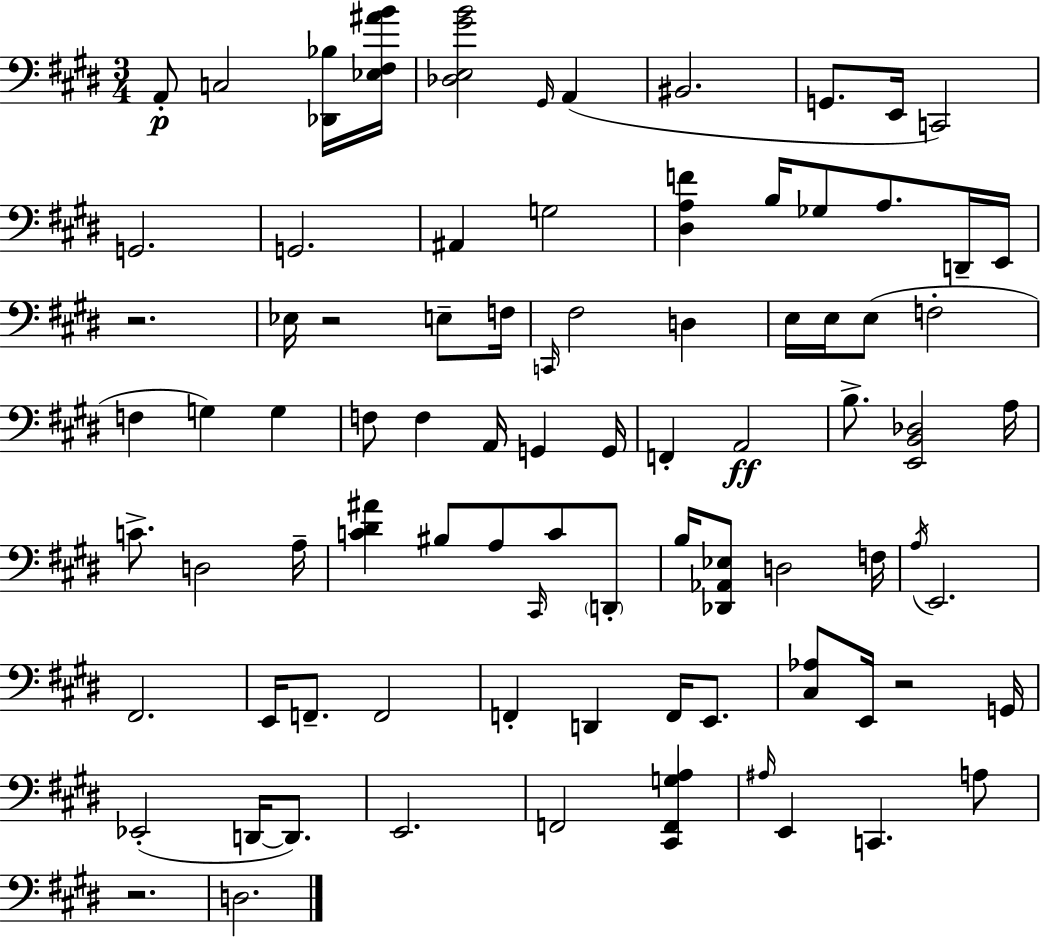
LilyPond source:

{
  \clef bass
  \numericTimeSignature
  \time 3/4
  \key e \major
  a,8-.\p c2 <des, bes>16 <ees fis ais' b'>16 | <des e gis' b'>2 \grace { gis,16 }( a,4 | bis,2. | g,8. e,16 c,2) | \break g,2. | g,2. | ais,4 g2 | <dis a f'>4 b16 ges8 a8. d,16-- e,16 | \break r2. | ees16 r2 e8-- f16 | \grace { c,16 } fis2 d4 | e16 e16 e8( f2-. | \break f4 g4) g4 | f8 f4 a,16 g,4 g,16 | f,4-. a,2\ff | b8.-> <e, b, des>2 a16 | \break c'8.-> d2 a16-- | <c' dis' ais'>4 bis8 a8 \grace { cis,16 } c'8 \parenthesize d,8-. | b16 <des, aes, ees>8 d2 f16 | \acciaccatura { a16 } e,2. | \break fis,2. | e,16 f,8.-- f,2 | f,4-. d,4 f,16 e,8. | <cis aes>8 e,16 r2 g,16 | \break ees,2-.( d,16~ d,8.) | e,2. | f,2 <cis, f, g a>4 | \grace { ais16 } e,4 c,4. a8 | \break r2. | d2. | \bar "|."
}